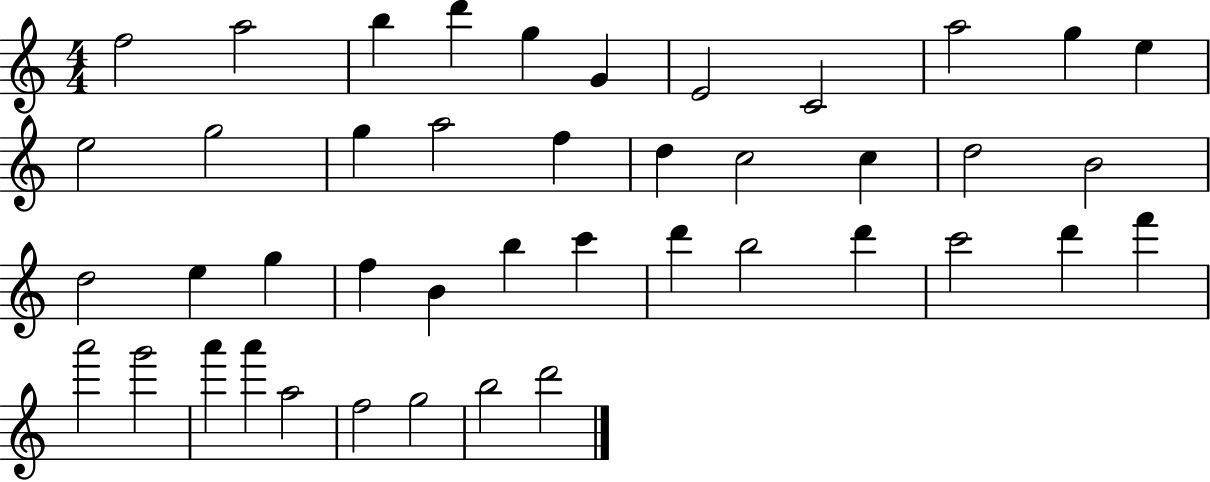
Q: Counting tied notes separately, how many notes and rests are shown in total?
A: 43